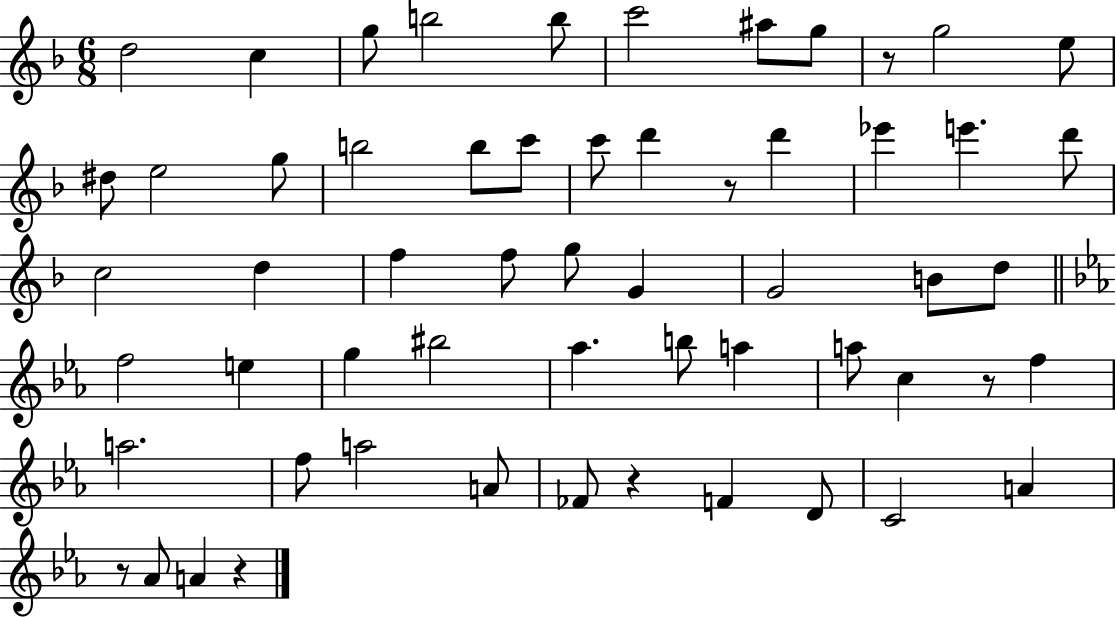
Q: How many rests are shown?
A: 6